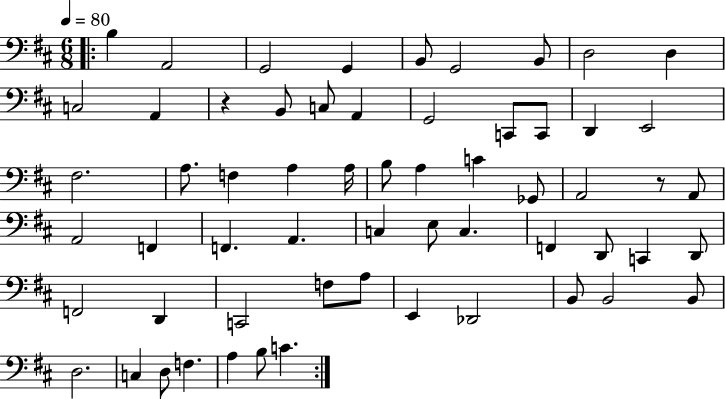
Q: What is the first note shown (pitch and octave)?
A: B3